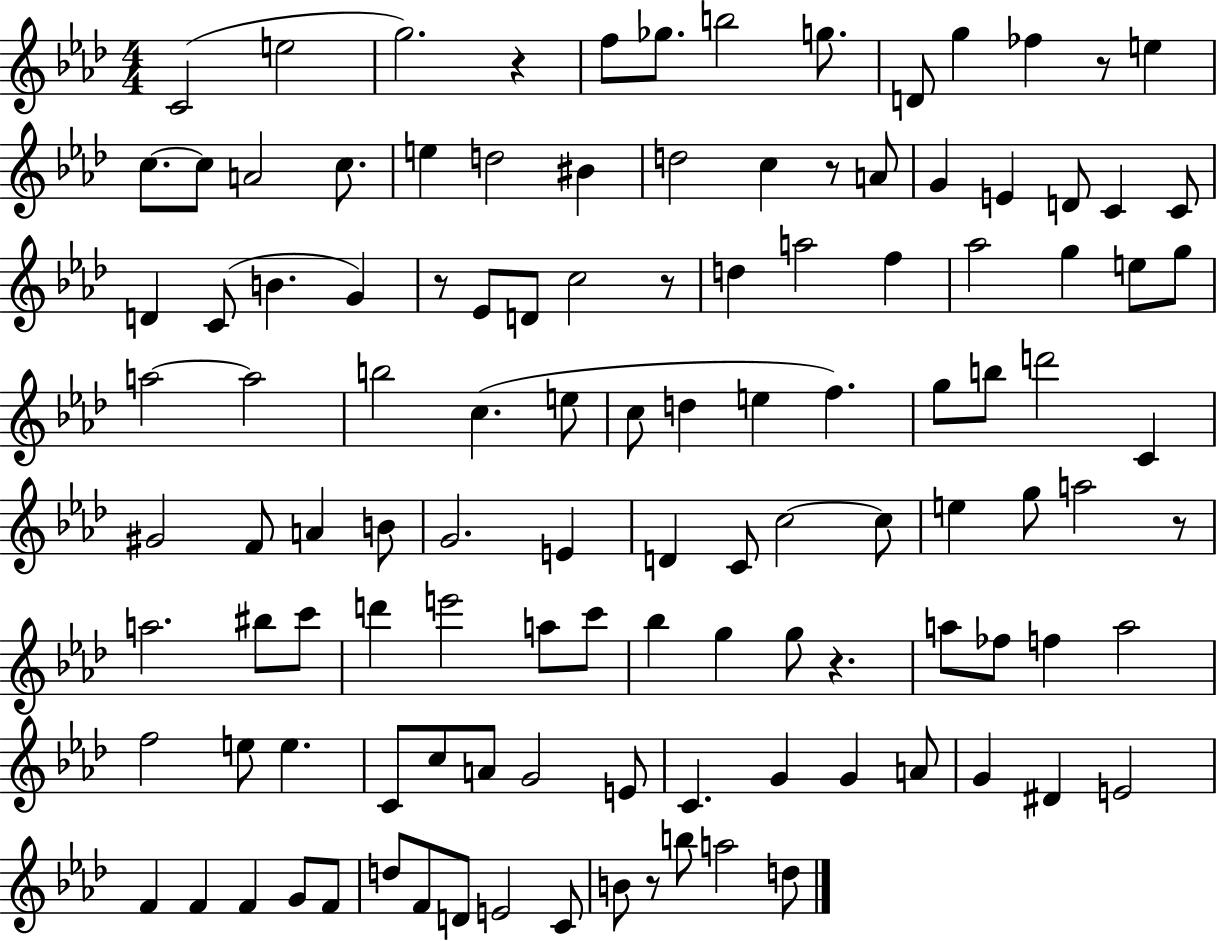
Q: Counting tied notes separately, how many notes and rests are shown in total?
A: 117